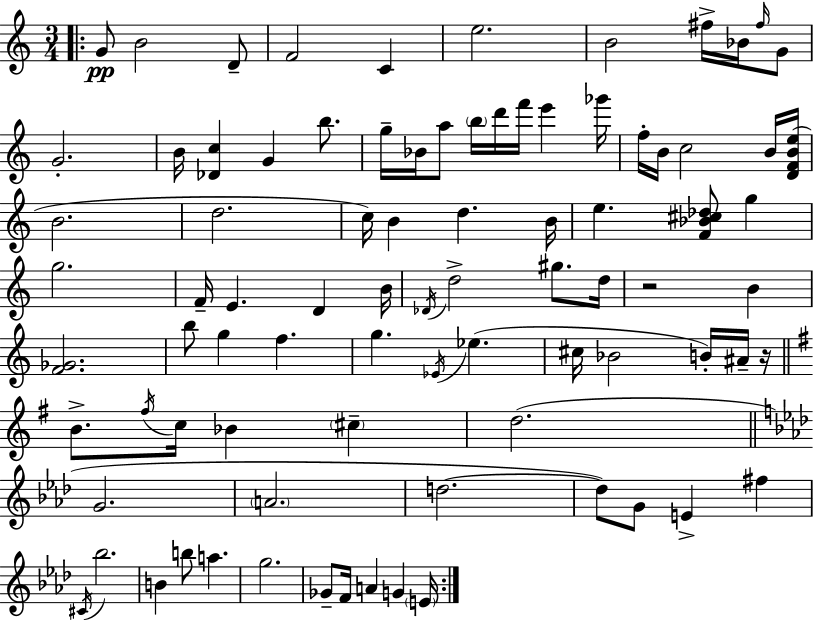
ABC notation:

X:1
T:
M:3/4
L:1/8
K:Am
|: !pp!G B4 !tenuto!D | F4 C2 | e6 | B4 !accent!^f/2 _B/2 {^f/2} G |
.G6 | B/2 [_Dc]2 G2 b3/2 | !tenuto!g/2 _B/2 a =b/2 d'/2 f'/2 e'2 _g'/2 | .f/2 B/2 c4 B/2 ([DFBe]/2 |
B6 | d6 | c/2) B2 d3 B/2 | e3 [F_B^c_d] g2 |
g6 | !tenuto!F/2 E3 D2 B/2 | {/_D/2} !accent!=d4 ^g3/2 =d/2 | z4 B2 |
[F_G]6 | b g2 f3 | g3 {/_E/2} (_e3 | ^c/2 _B4 .=B/2) !tenuto!^A/2 z/2 ||
K:Em
!accent!B3/2 {/f/2} c/2 _B2 !tenuto!^c2 | (d6 ||
K:Fm
G6 | =A6 | =d6- | =d) G !accent!=E2 ^f2 |
{/^C/2} b6 | =B2 =b =a3 | g6 | !tenuto!_G F/2 =A2 =G2 =E/2 :|